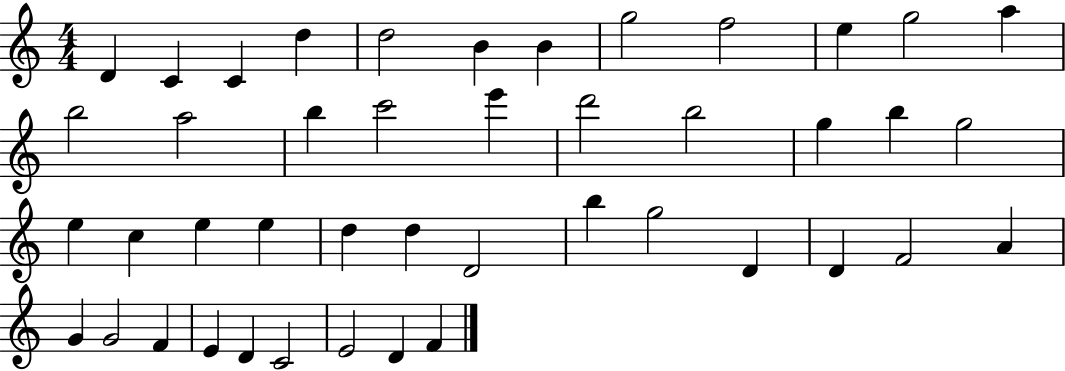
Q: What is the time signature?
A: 4/4